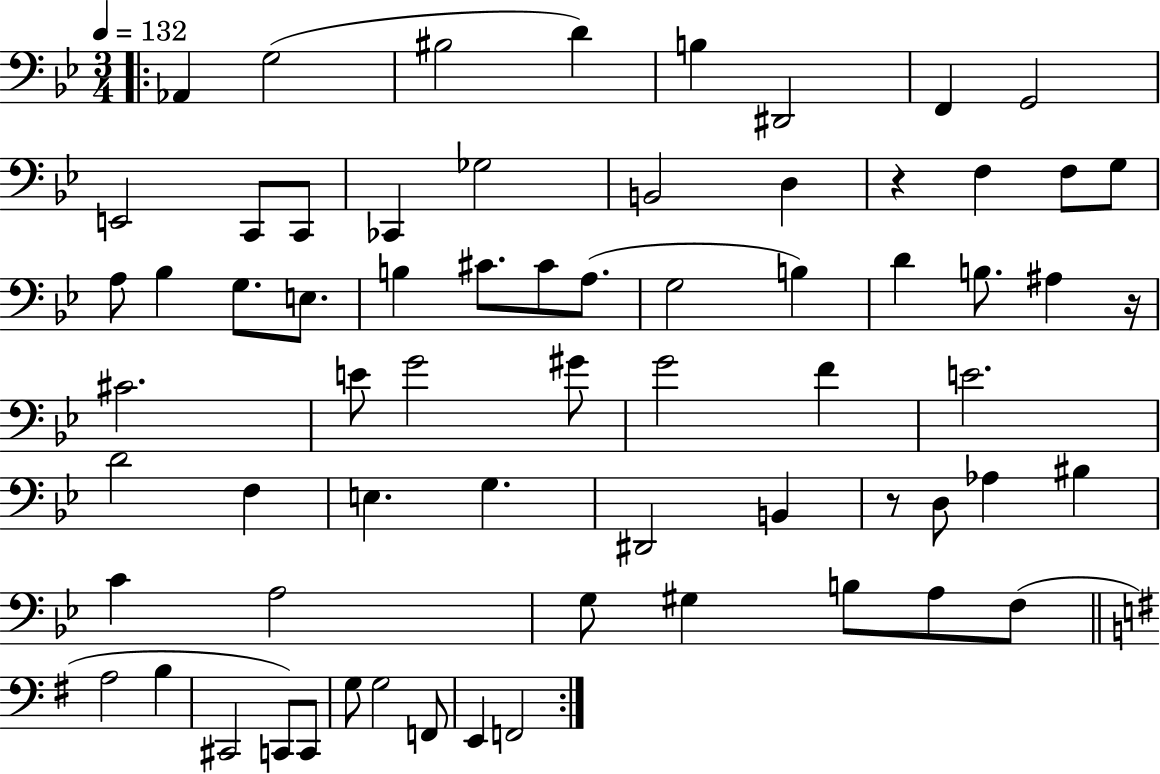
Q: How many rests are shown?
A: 3